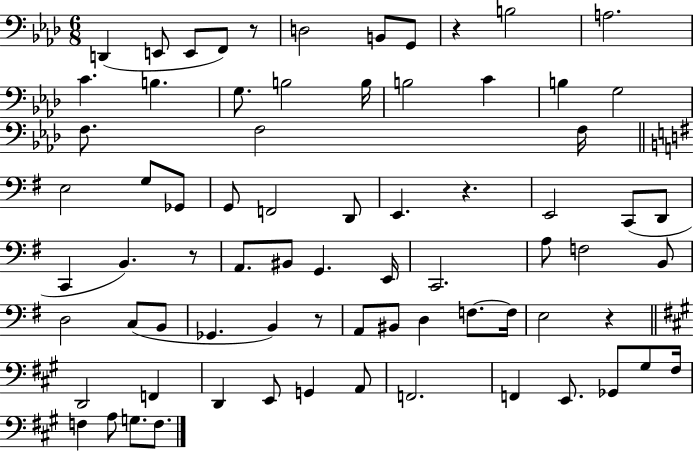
X:1
T:
M:6/8
L:1/8
K:Ab clef=bass
(=D,,2 =E,, =E,, F,,) z | =D,4 =B,, G,, | z2 =B,4 | =A,6 |
C3 =B,3 | G,3/2 =B,4 =B,/2 | =B,4 C2 | =B,2 G,4 |
F,3/2 F,4 F,/2 ||
K:G clef=bass
E,4 G, _G,, | G,, =F,,4 D,, | E,,3 z3 | E,,4 (C,, D,, |
C,,2 B,,3) z | A,,3/2 ^B,, G,,3 E,,/2 | C,,6 | A, =F,4 B,, |
D,4 (C, B,, | _G,,3 B,,2) z | A,, ^B,, D,2 =F,3/2- =F,/2 | E,4 z2 ||
K:A clef=bass
D,,4 =F,,2 | D,,2 E,, =G,,2 A,, | =F,,6 | =F,,2 E,,3/2 _G,, ^G, ^F,/2 |
=F,2 A, =G,3/2 =F,3/2 |]